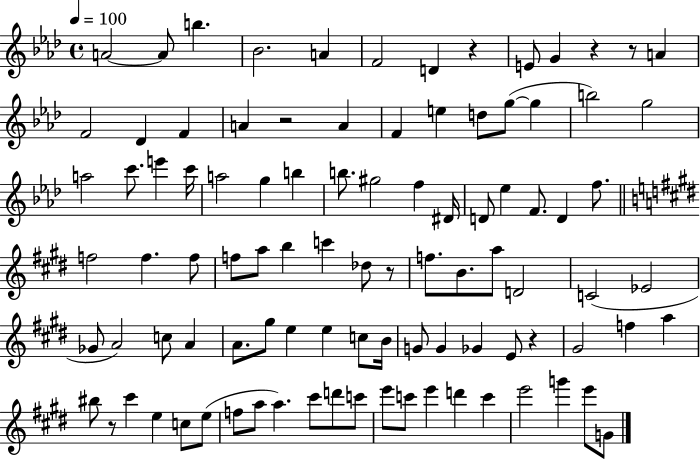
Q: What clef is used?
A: treble